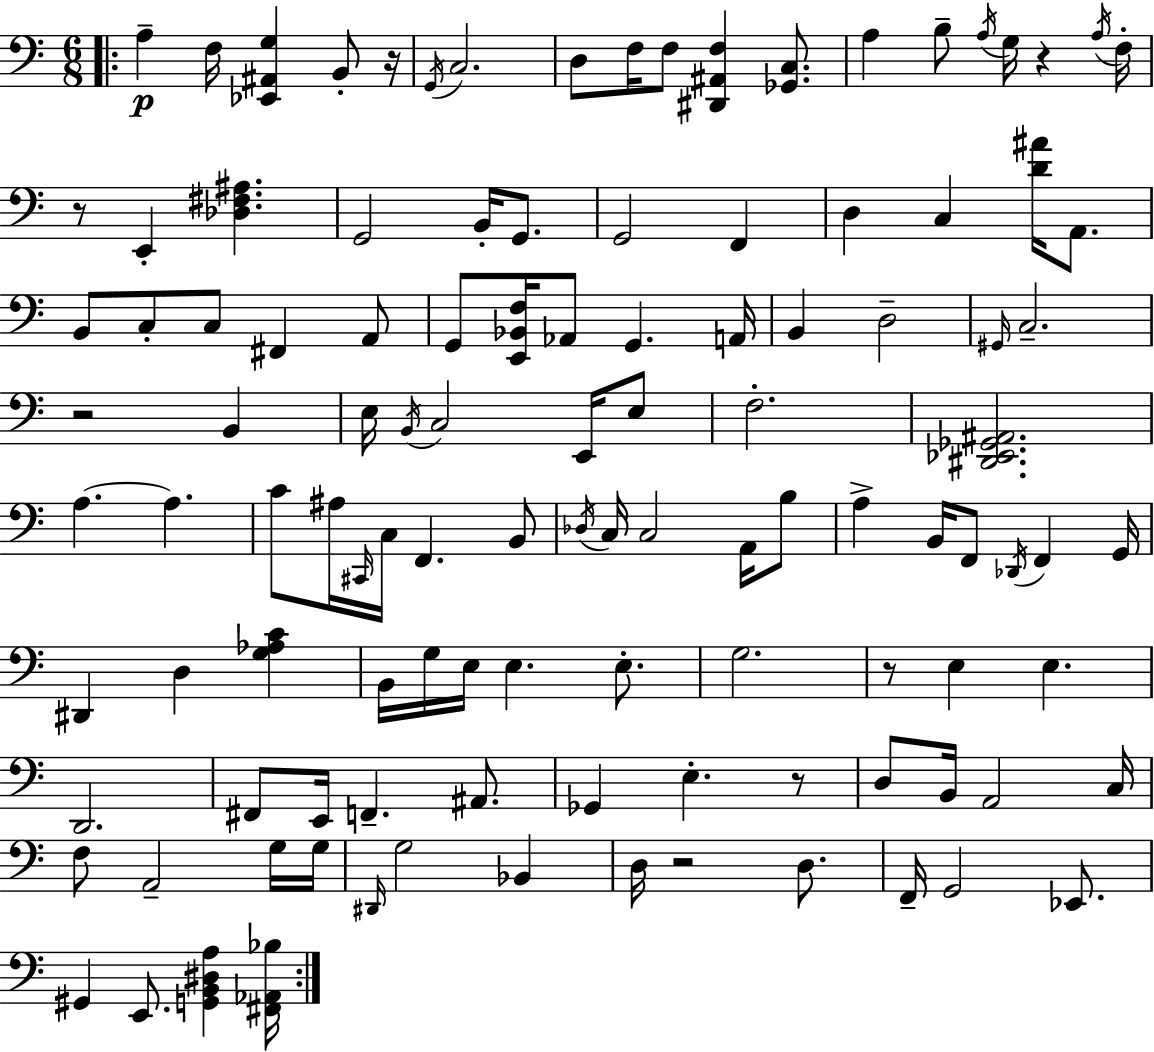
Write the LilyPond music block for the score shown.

{
  \clef bass
  \numericTimeSignature
  \time 6/8
  \key c \major
  \repeat volta 2 { \bar ".|:" a4--\p f16 <ees, ais, g>4 b,8-. r16 | \acciaccatura { g,16 } c2. | d8 f16 f8 <dis, ais, f>4 <ges, c>8. | a4 b8-- \acciaccatura { a16 } g16 r4 \acciaccatura { a16 } f16-. | \break r8 e,4-. <des fis ais>4. | g,2 b,16-. g,8. | g,2 f,4 | d4 c4 <d' ais'>16 a,8. | \break b,8 c8-. c8 fis,4 a,8 | g,8 <e, bes, f>16 aes,8 g,4. a,16 | b,4 d2-- | \grace { gis,16 } c2.-- | \break r2 b,4 | e16 \acciaccatura { b,16 } c2 e,16 e8 | f2.-. | <dis, ees, ges, ais,>2. | \break a4.~ a4. | c'8 ais16 \grace { cis,16 } c16 f,4. b,8 | \acciaccatura { des16 } c16 c2 a,16 b8 | a4-> b,16 f,8 \acciaccatura { des,16 } f,4 g,16 | \break dis,4 d4 <g aes c'>4 | b,16 g16 e16 e4. e8.-. | g2. | r8 e4 e4. | \break d,2. | fis,8 e,16 f,4.-- ais,8. | ges,4 e4.-. r8 | d8 b,16 a,2 c16 | \break f8 a,2-- g16 g16 | \grace { dis,16 } g2 bes,4 | d16 r2 d8. | f,16-- g,2 ees,8. | \break gis,4 e,8. <g, b, dis a>4 <fis, aes, bes>16 | }
}